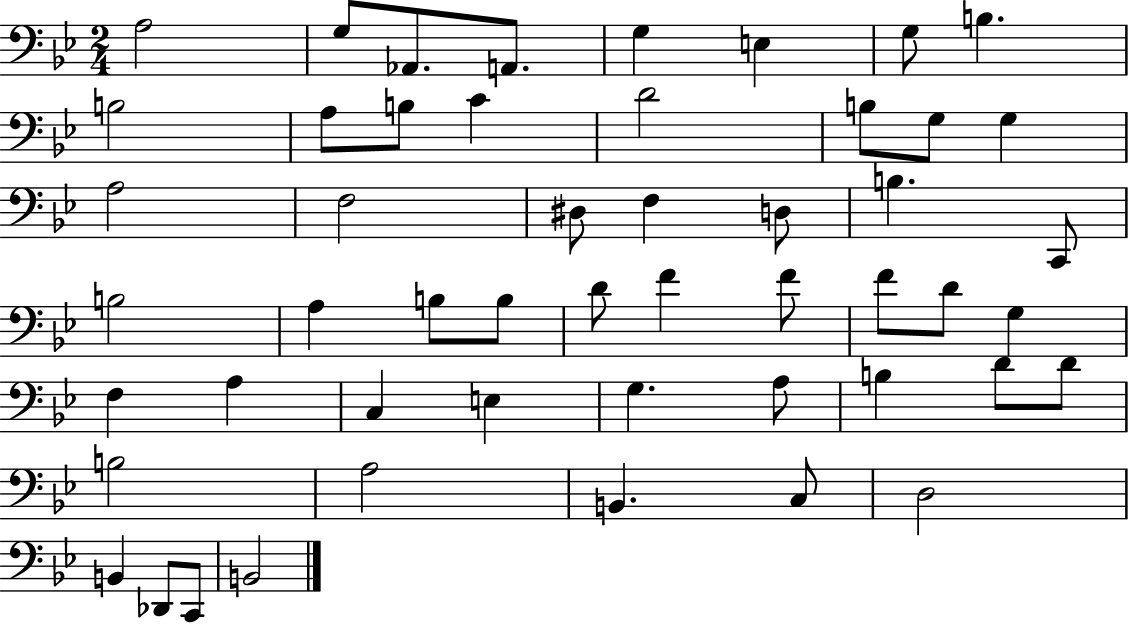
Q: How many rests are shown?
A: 0